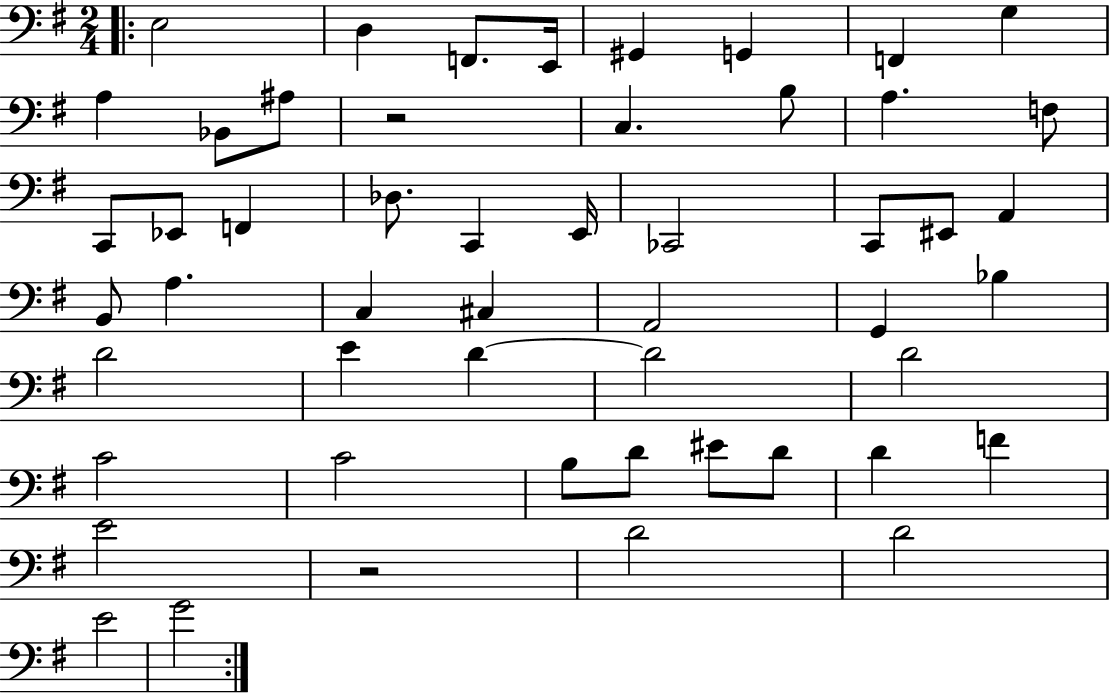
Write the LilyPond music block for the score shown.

{
  \clef bass
  \numericTimeSignature
  \time 2/4
  \key g \major
  \repeat volta 2 { \bar ".|:" e2 | d4 f,8. e,16 | gis,4 g,4 | f,4 g4 | \break a4 bes,8 ais8 | r2 | c4. b8 | a4. f8 | \break c,8 ees,8 f,4 | des8. c,4 e,16 | ces,2 | c,8 eis,8 a,4 | \break b,8 a4. | c4 cis4 | a,2 | g,4 bes4 | \break d'2 | e'4 d'4~ | d'2 | d'2 | \break c'2 | c'2 | b8 d'8 eis'8 d'8 | d'4 f'4 | \break e'2 | r2 | d'2 | d'2 | \break e'2 | g'2 | }
}